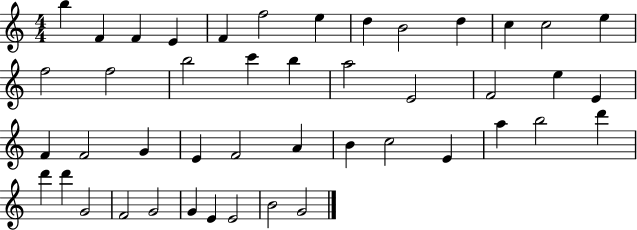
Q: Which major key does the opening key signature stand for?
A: C major